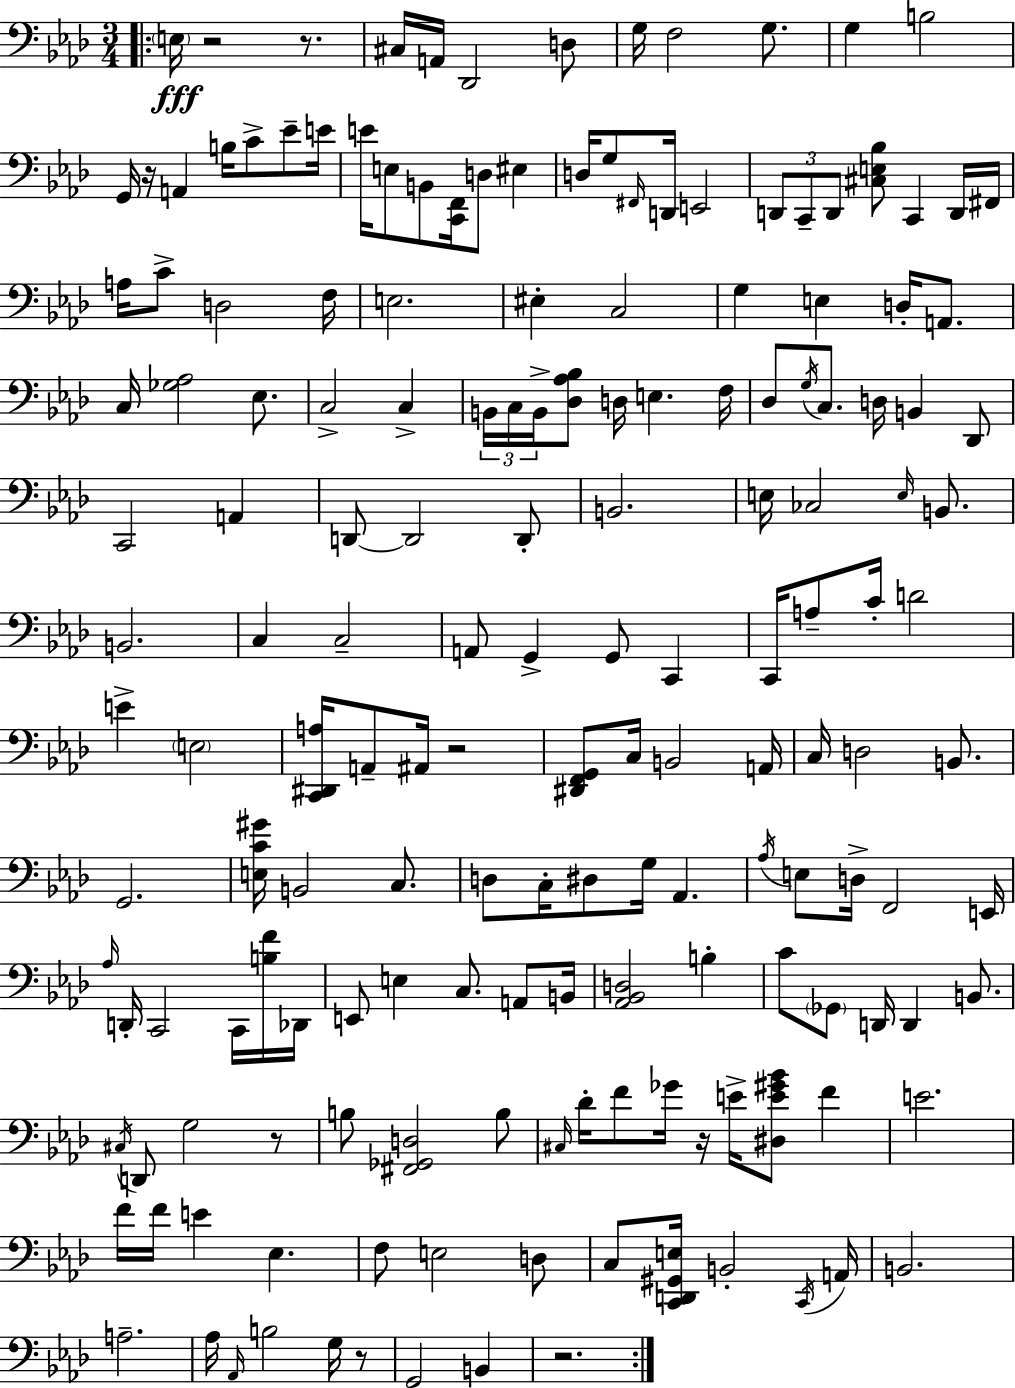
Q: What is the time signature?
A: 3/4